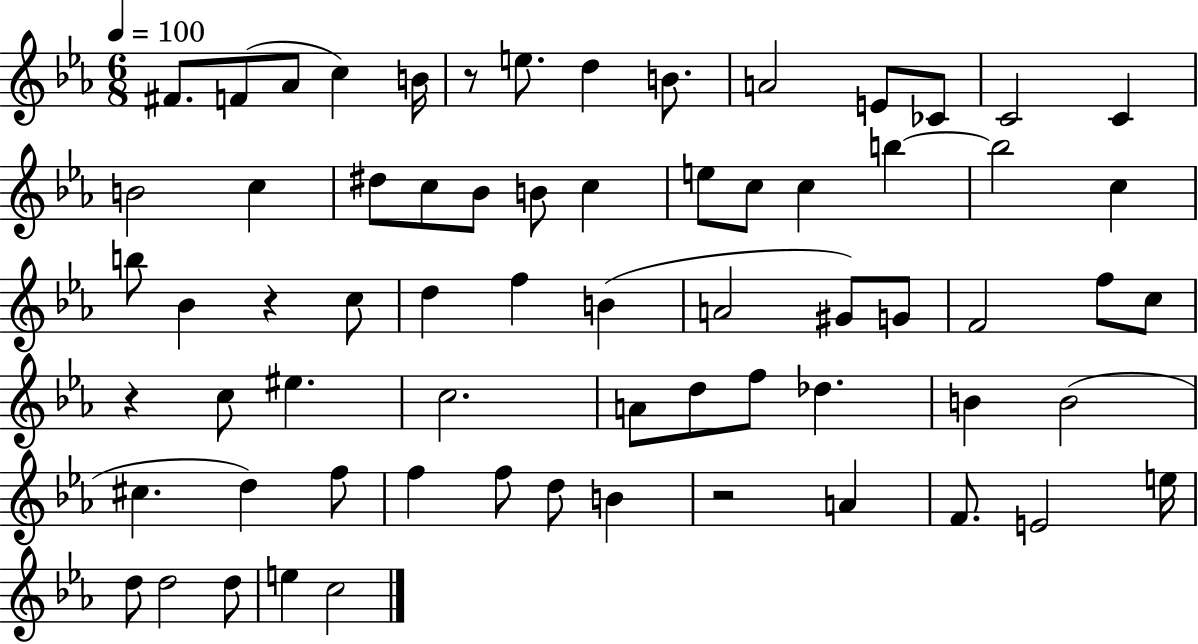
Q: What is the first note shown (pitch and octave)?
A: F#4